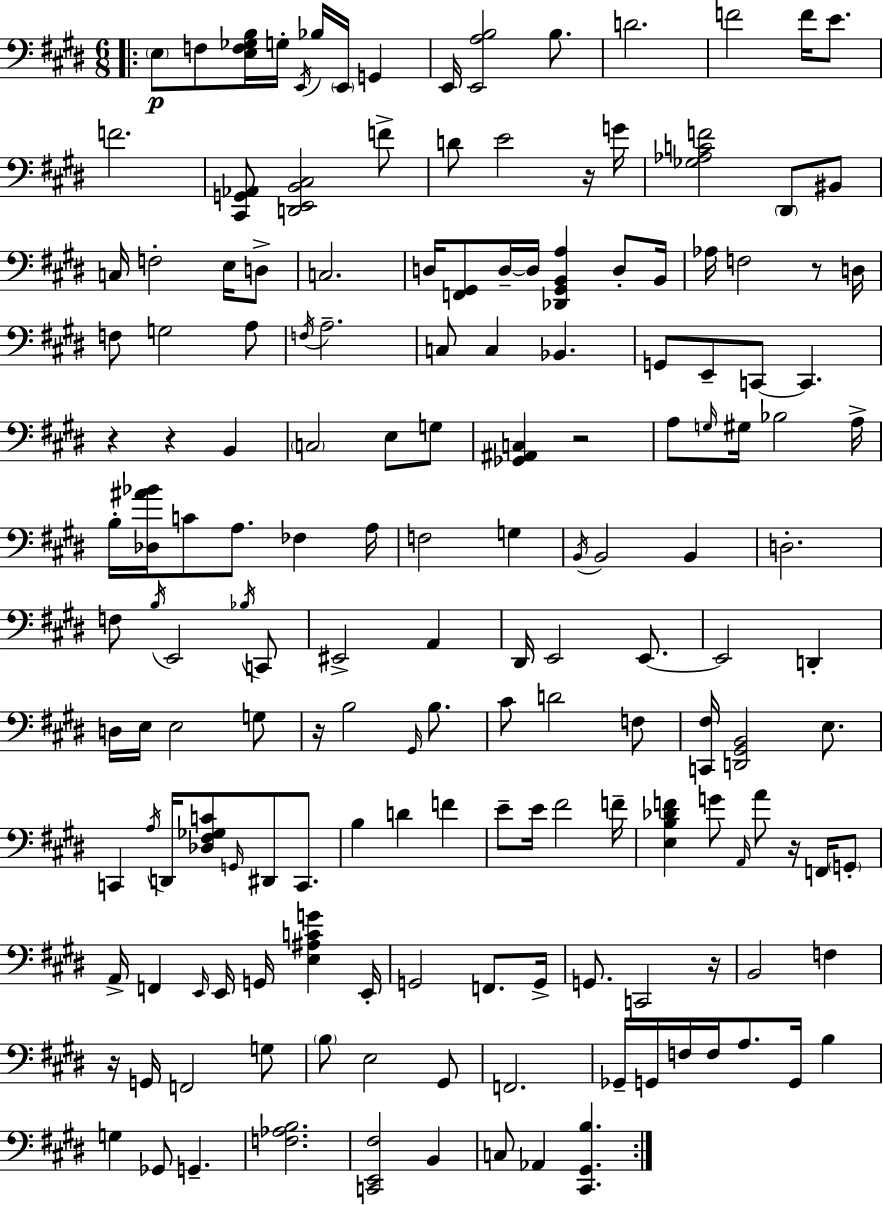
{
  \clef bass
  \numericTimeSignature
  \time 6/8
  \key e \major
  \repeat volta 2 { \bar ".|:" \parenthesize e8\p f8 <e f ges b>16 g16-. \acciaccatura { e,16 } bes16 \parenthesize e,16 g,4 | e,16 <e, a b>2 b8. | d'2. | f'2 f'16 e'8. | \break f'2. | <cis, g, aes,>8 <d, e, b, cis>2 f'8-> | d'8 e'2 r16 g'16 | <ges aes c' f'>2 \parenthesize dis,8 bis,8 | \break c16 f2-. e16 d8-> | c2. | d16 <f, gis,>8 d16--~ d16 <des, gis, b, a>4 d8-. b,16 | aes16 f2 r8 d16 | \break f8 g2 a8 | \acciaccatura { f16 } a2.-- | c8 c4 bes,4. | g,8 e,8-- c,8~ c,4. | \break r4 r4 b,4 | \parenthesize c2 e8 g8 | <ges, ais, c>4 r2 | a8 \grace { g16 } gis16 bes2 a16-> | \break b16-. <des ais' bes'>16 c'8 a8. fes4 a16 | f2 g4 | \acciaccatura { b,16 } b,2 b,4 | d2.-. | \break f8 \acciaccatura { b16 } e,2 \acciaccatura { bes16 } c,8 | eis,2-> a,4 | dis,16 e,2 e,8.~ | e,2 d,4-. | \break d16 e16 e2 g8 | r16 b2 \grace { gis,16 } b8. | cis'8 d'2 f8 | <c, fis>16 <d, gis, b,>2 e8. | \break c,4 \acciaccatura { a16 } d,16 <des fis ges c'>8 \grace { g,16 } dis,8 c,8. | b4 d'4 f'4 | e'8-- e'16 fis'2 f'16-- | <e b des' f'>4 g'8 \grace { a,16 } a'8 r16 f,16 \parenthesize g,8-. | \break a,16-> f,4 \grace { e,16 } e,16 g,16 <e ais c' g'>4 e,16-. | g,2 f,8. g,16-> | g,8. c,2 r16 | b,2 f4 | \break r16 g,16 f,2 g8 | \parenthesize b8 e2 gis,8 | f,2. | ges,16-- g,16 f16 f16 a8. g,16 b4 | \break g4 ges,8 g,4.-- | <f aes b>2. | <c, e, fis>2 b,4 | c8 aes,4 <cis, gis, b>4. | \break }
}